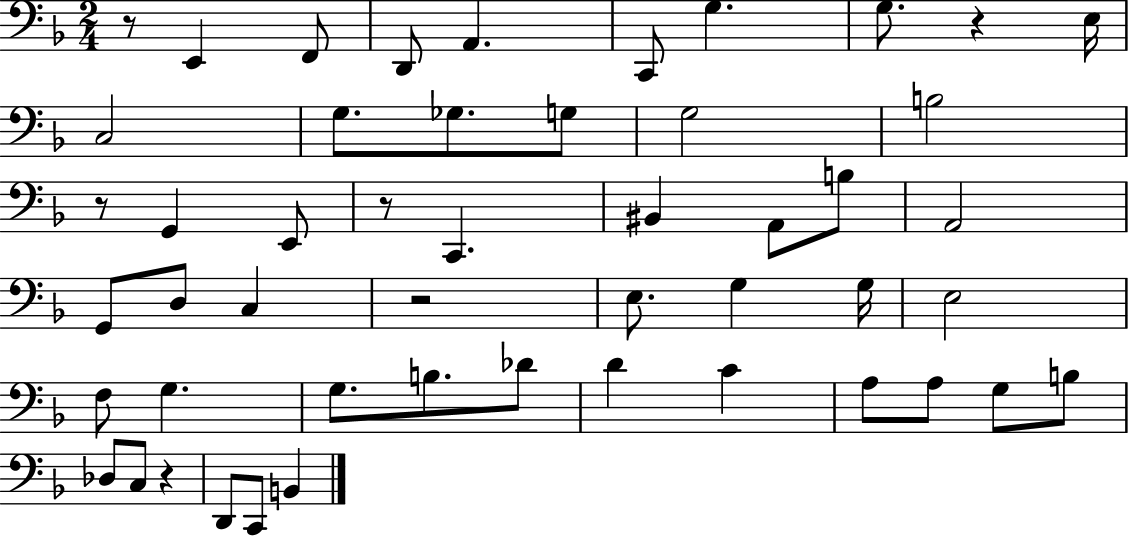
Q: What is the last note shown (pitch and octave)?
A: B2